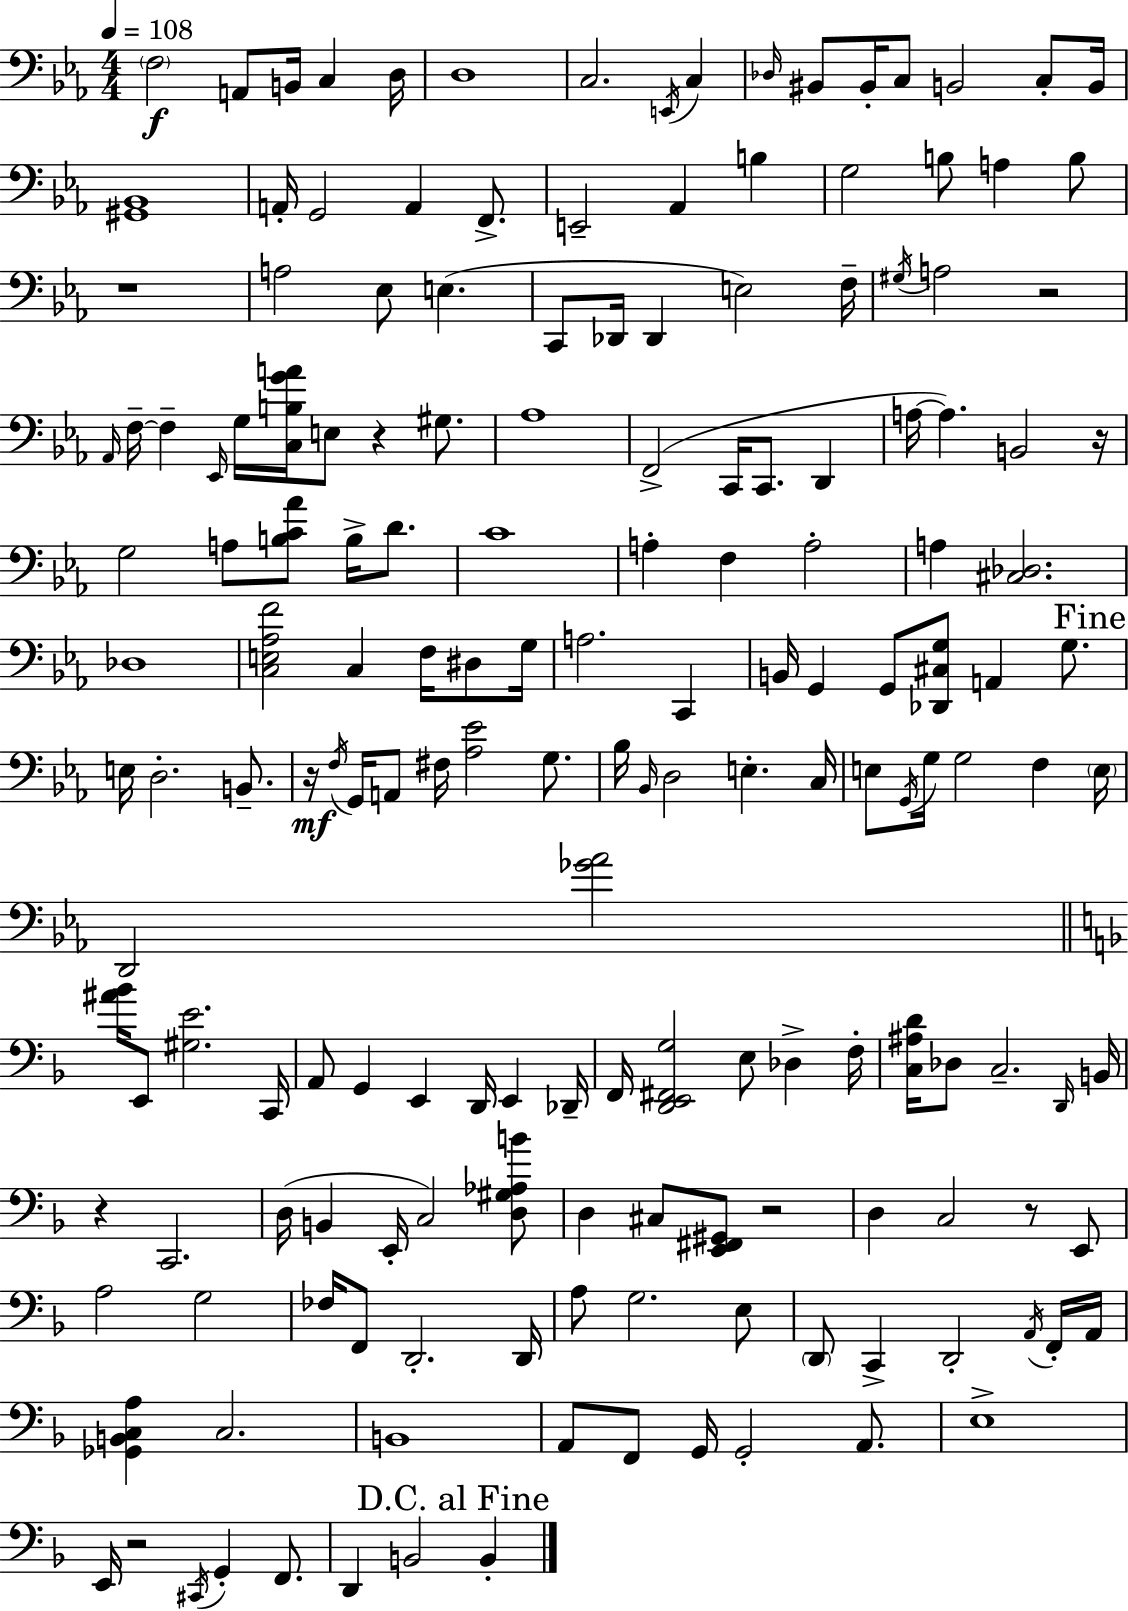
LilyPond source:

{
  \clef bass
  \numericTimeSignature
  \time 4/4
  \key ees \major
  \tempo 4 = 108
  \parenthesize f2\f a,8 b,16 c4 d16 | d1 | c2. \acciaccatura { e,16 } c4 | \grace { des16 } bis,8 bis,16-. c8 b,2 c8-. b,16 | \break <gis, bes,>1 | a,16-. g,2 a,4 f,8.-> | e,2-- aes,4 b4 | g2 b8 a4 b8 | \break r1 | a2 ees8 e4.( | c,8 des,16 des,4 e2) f16-- | \acciaccatura { gis16 } a2 r2 | \break \grace { aes,16 } f16--~ f4-- \grace { ees,16 } g16 <c b g' a'>16 e8 r4 gis8. | aes1 | f,2->( c,16 c,8. d,4 | a16~ a4.) b,2 r16 | \break g2 a8 <b c' aes'>8 b16-> d'8. | c'1 | a4-. f4 a2-. | a4 <cis des>2. | \break des1 | <c e aes f'>2 c4 f16 dis8 g16 | a2. c,4 | b,16 g,4 g,8 <des, cis g>8 a,4 g8. | \break \once \override Score.RehearsalMark.break-visibility = #begin-of-line-invisible \once \override Score.RehearsalMark.self-alignment-X = #RIGHT \mark "Fine" e16 d2.-. b,8.-- | r16\mf \acciaccatura { f16 } g,16 a,8 fis16 <aes ees'>2 g8. | bes16 \grace { bes,16 } d2 e4.-. c16 | e8 \acciaccatura { g,16 } g16 g2 f4 \parenthesize e16 | \break d,2 <ges' aes'>2 | \bar "||" \break \key d \minor <ais' bes'>16 e,8 <gis e'>2. c,16 | a,8 g,4 e,4 d,16 e,4 des,16-- | f,16 <d, e, fis, g>2 e8 des4-> f16-. | <c ais d'>16 des8 c2.-- \grace { d,16 } b,16 | \break r4 c,2. | d16( b,4 e,16-. c2) <d gis aes b'>8 | d4 cis8 <e, fis, gis,>8 r2 | d4 c2 r8 e,8 | \break a2 g2 | fes16 f,8 d,2.-. d,16 | a8 g2. e8 | \parenthesize d,8 c,4-> d,2-. \acciaccatura { a,16 } f,16-. a,16 | \break <ges, b, c a>4 c2. | b,1 | a,8 f,8 g,16 g,2-. a,8. | e1-> | \break e,16 r2 \acciaccatura { cis,16 } g,4-. f,8. | d,4 b,2 b,4-. | \once \override Score.RehearsalMark.break-visibility = #begin-of-line-invisible \once \override Score.RehearsalMark.self-alignment-X = #RIGHT \mark "D.C. al Fine" \bar "|."
}